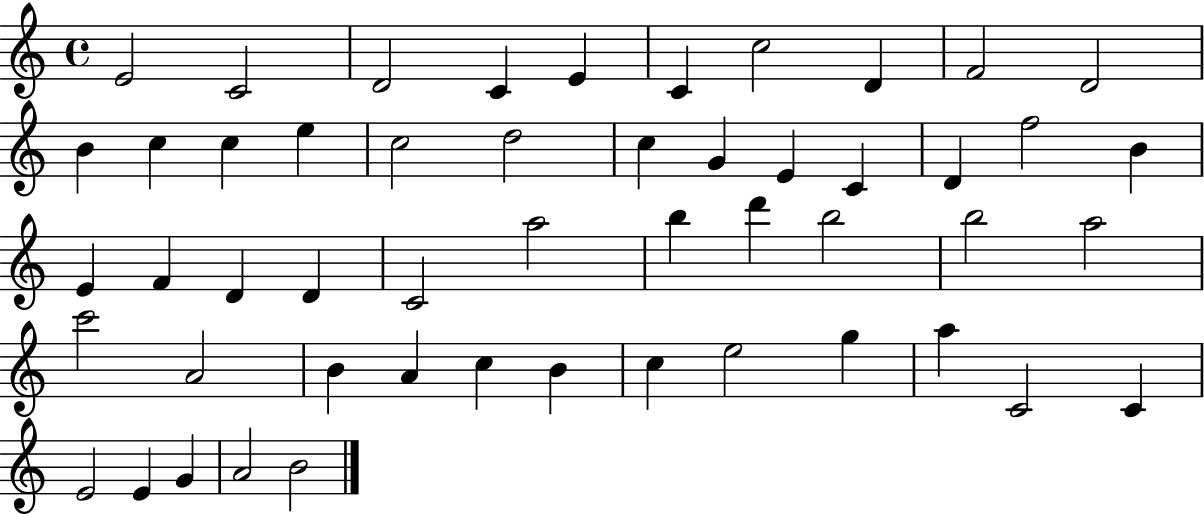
{
  \clef treble
  \time 4/4
  \defaultTimeSignature
  \key c \major
  e'2 c'2 | d'2 c'4 e'4 | c'4 c''2 d'4 | f'2 d'2 | \break b'4 c''4 c''4 e''4 | c''2 d''2 | c''4 g'4 e'4 c'4 | d'4 f''2 b'4 | \break e'4 f'4 d'4 d'4 | c'2 a''2 | b''4 d'''4 b''2 | b''2 a''2 | \break c'''2 a'2 | b'4 a'4 c''4 b'4 | c''4 e''2 g''4 | a''4 c'2 c'4 | \break e'2 e'4 g'4 | a'2 b'2 | \bar "|."
}